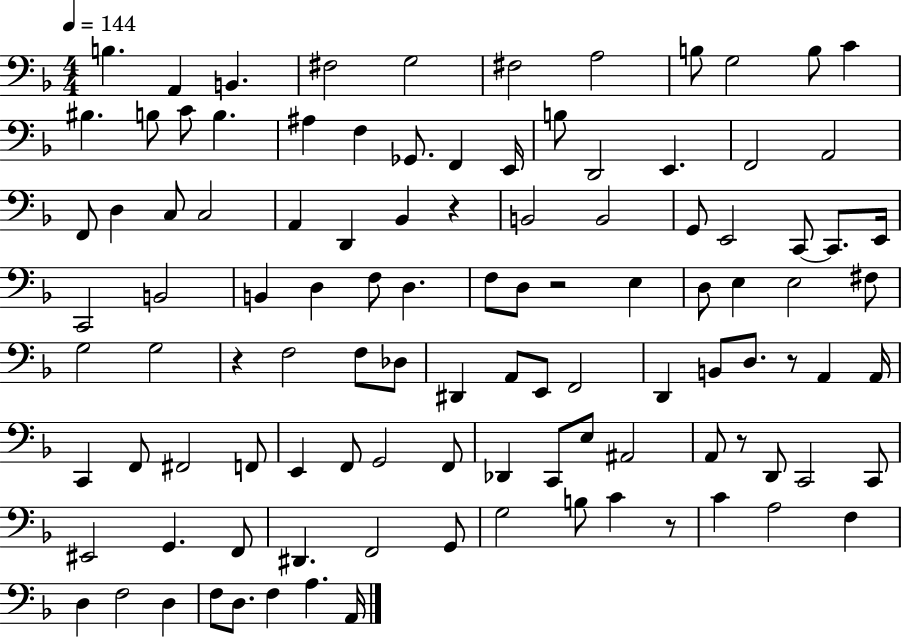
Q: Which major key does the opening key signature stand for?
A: F major